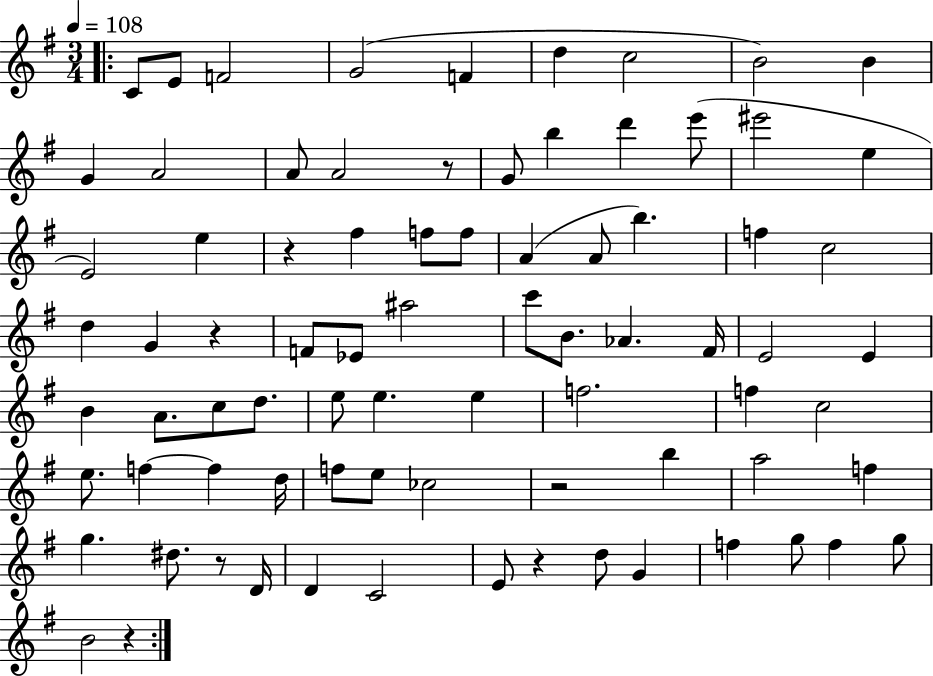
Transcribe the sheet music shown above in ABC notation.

X:1
T:
M:3/4
L:1/8
Q:1/4=108
K:G
|: C E =F4 | (G4 =F2 | d2 c4 | B4) B2 |
G2 A4 | A A4 z | G b2 d'2 (e' | ^e'4 =e2 |
E4) e2 | z2 f2 =f =f | (A2 A b3) | =f2 c4 |
d2 G2 z2 | =F _E ^a4 | c' B3/2 _A3 F/2 | E4 E2 |
B2 A3/2 c d3/2 | e e3 e2 | =f6 | =f2 c4 |
e3/2 =f2- =f2 d/2 | =f e _c4 | z4 b2 | a4 =f2 |
g3 ^d3/2 z =D/2 | D2 C4 | E z2 d G2 | =f2 g =f2 g |
B4 z2 :|